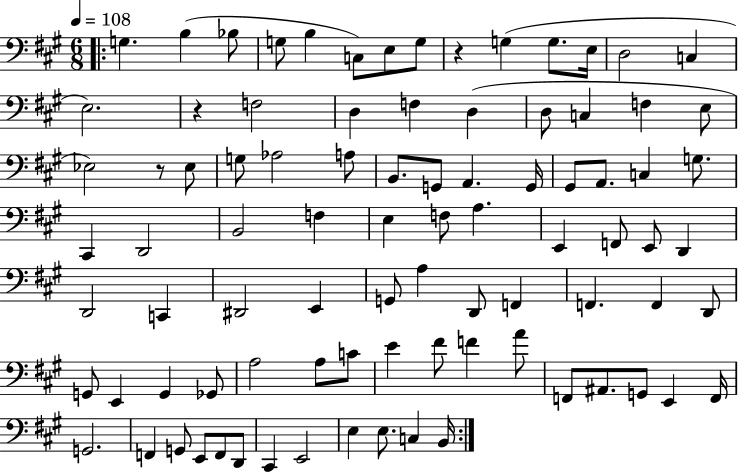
{
  \clef bass
  \numericTimeSignature
  \time 6/8
  \key a \major
  \tempo 4 = 108
  \repeat volta 2 { \bar ".|:" g4. b4( bes8 | g8 b4 c8) e8 g8 | r4 g4( g8. e16 | d2 c4 | \break e2.) | r4 f2 | d4 f4 d4( | d8 c4 f4 e8 | \break ees2) r8 ees8 | g8 aes2 a8 | b,8. g,8 a,4. g,16 | gis,8 a,8. c4 g8. | \break cis,4 d,2 | b,2 f4 | e4 f8 a4. | e,4 f,8 e,8 d,4 | \break d,2 c,4 | dis,2 e,4 | g,8 a4 d,8 f,4 | f,4. f,4 d,8 | \break g,8 e,4 g,4 ges,8 | a2 a8 c'8 | e'4 fis'8 f'4 a'8 | f,8 ais,8. g,8 e,4 f,16 | \break g,2. | f,4 g,8 e,8 f,8 d,8 | cis,4 e,2 | e4 e8. c4 b,16 | \break }
}